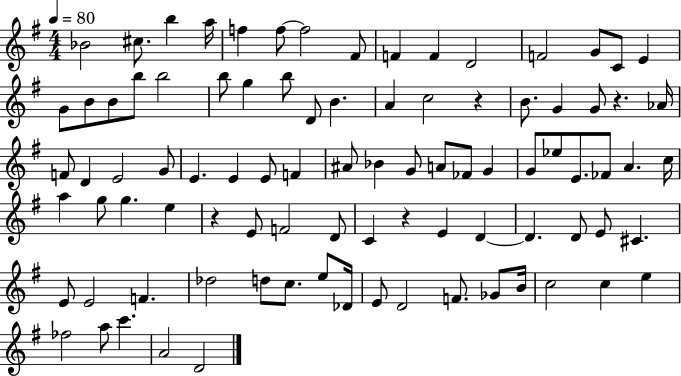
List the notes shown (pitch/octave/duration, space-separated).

Bb4/h C#5/e. B5/q A5/s F5/q F5/e F5/h F#4/e F4/q F4/q D4/h F4/h G4/e C4/e E4/q G4/e B4/e B4/e B5/e B5/h B5/e G5/q B5/e D4/e B4/q. A4/q C5/h R/q B4/e. G4/q G4/e R/q. Ab4/s F4/e D4/q E4/h G4/e E4/q. E4/q E4/e F4/q A#4/e Bb4/q G4/e A4/e Fb4/e G4/q G4/e Eb5/e E4/e. Fb4/e A4/q. C5/s A5/q G5/e G5/q. E5/q R/q E4/e F4/h D4/e C4/q R/q E4/q D4/q D4/q. D4/e E4/e C#4/q. E4/e E4/h F4/q. Db5/h D5/e C5/e. E5/e Db4/s E4/e D4/h F4/e. Gb4/e B4/s C5/h C5/q E5/q Fb5/h A5/e C6/q. A4/h D4/h